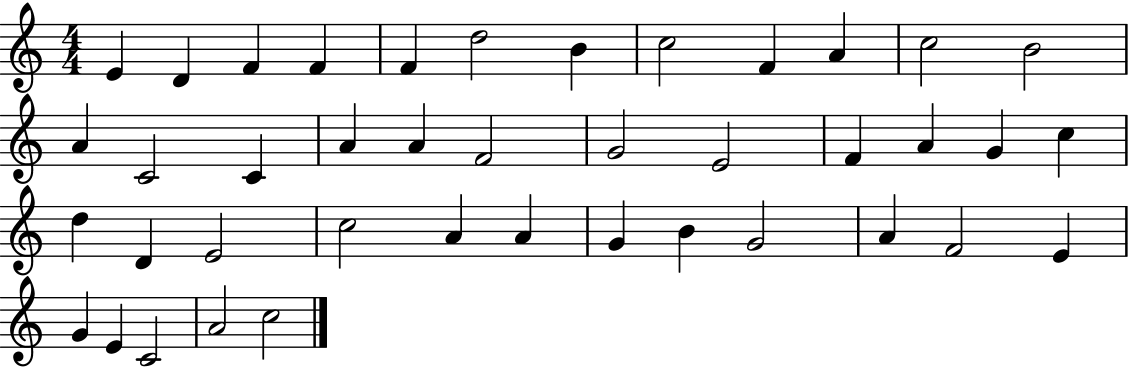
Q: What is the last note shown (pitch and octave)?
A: C5